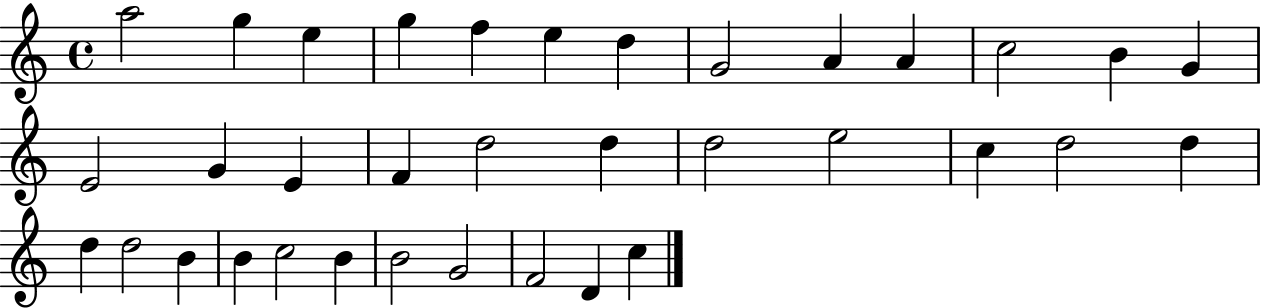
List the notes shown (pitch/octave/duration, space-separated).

A5/h G5/q E5/q G5/q F5/q E5/q D5/q G4/h A4/q A4/q C5/h B4/q G4/q E4/h G4/q E4/q F4/q D5/h D5/q D5/h E5/h C5/q D5/h D5/q D5/q D5/h B4/q B4/q C5/h B4/q B4/h G4/h F4/h D4/q C5/q